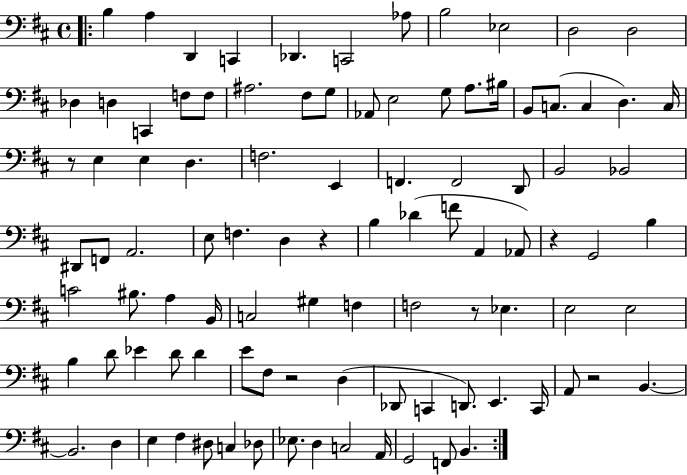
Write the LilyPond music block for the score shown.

{
  \clef bass
  \time 4/4
  \defaultTimeSignature
  \key d \major
  \repeat volta 2 { \bar ".|:" b4 a4 d,4 c,4 | des,4. c,2 aes8 | b2 ees2 | d2 d2 | \break des4 d4 c,4 f8 f8 | ais2. fis8 g8 | aes,8 e2 g8 a8. bis16 | b,8 c8.( c4 d4.) c16 | \break r8 e4 e4 d4. | f2. e,4 | f,4. f,2 d,8 | b,2 bes,2 | \break dis,8 f,8 a,2. | e8 f4. d4 r4 | b4 des'4( f'8 a,4 aes,8) | r4 g,2 b4 | \break c'2 bis8. a4 b,16 | c2 gis4 f4 | f2 r8 ees4. | e2 e2 | \break b4 d'8 ees'4 d'8 d'4 | e'8 fis8 r2 d4( | des,8 c,4 d,8.) e,4. c,16 | a,8 r2 b,4.~ | \break b,2. d4 | e4 fis4 dis8 c4 des8 | ees8. d4 c2 a,16 | g,2 f,8 b,4. | \break }
}